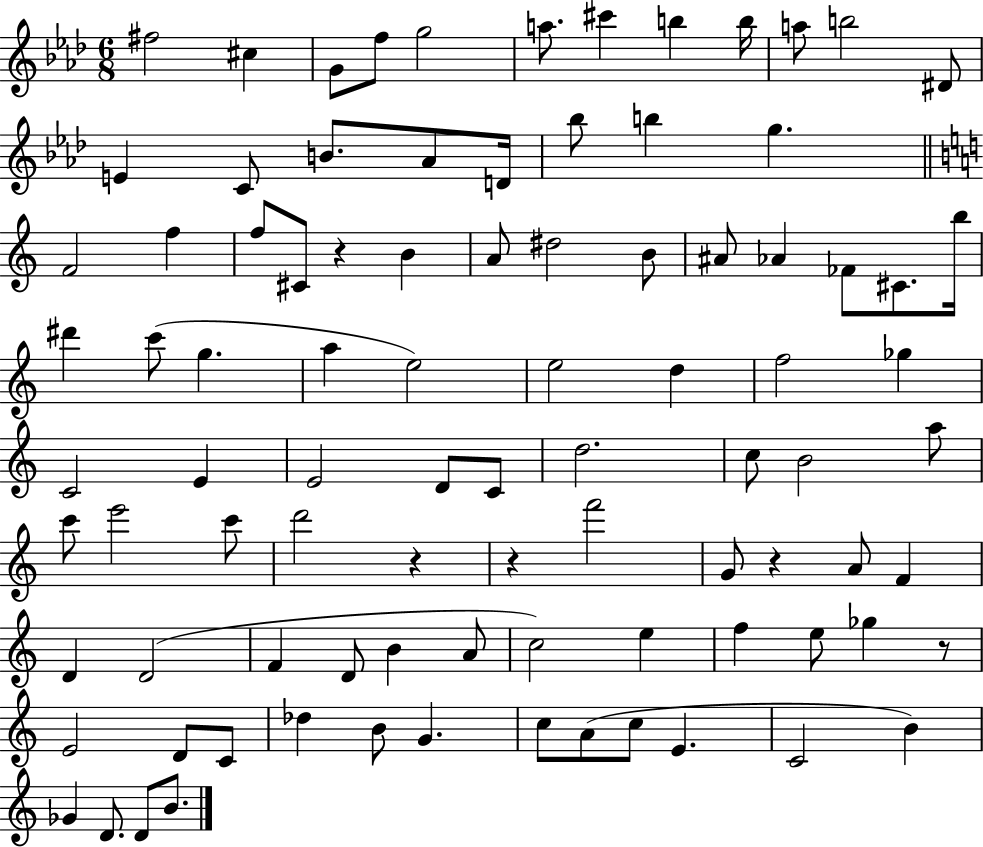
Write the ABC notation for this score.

X:1
T:
M:6/8
L:1/8
K:Ab
^f4 ^c2 | G f g4 | =a3/2 ^c'2 =b2 =b/2 | =a =b4 ^D |
=E2 C =B3/2 A =D/2 | b =b2 g3 ||
K:C
F4 f2 | f ^C z2 B2 | A ^d4 B | ^A _A2 _F ^C3/2 b/2 |
^d'2 (c' g3 | a2 e4) | e4 d2 | f4 _g2 |
C4 E2 | E4 D C | d6 | c B4 a |
c' e'4 c' | d'4 z2 | z2 f'4 | G z2 A F2 |
D2 (D4 | F2 D B2 A | c4) e2 | f2 e _g2 z |
E4 D C | _d2 B G3 | c (A c E3 | C4 B2) |
_G2 D3/2 D B3/2 |]